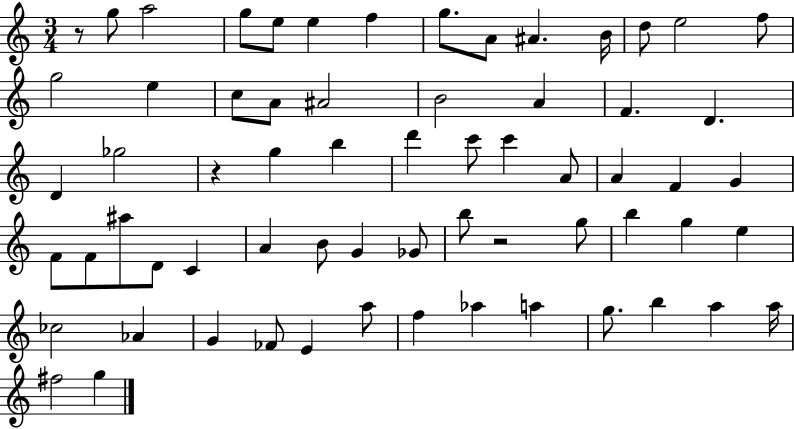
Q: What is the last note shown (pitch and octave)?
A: G5